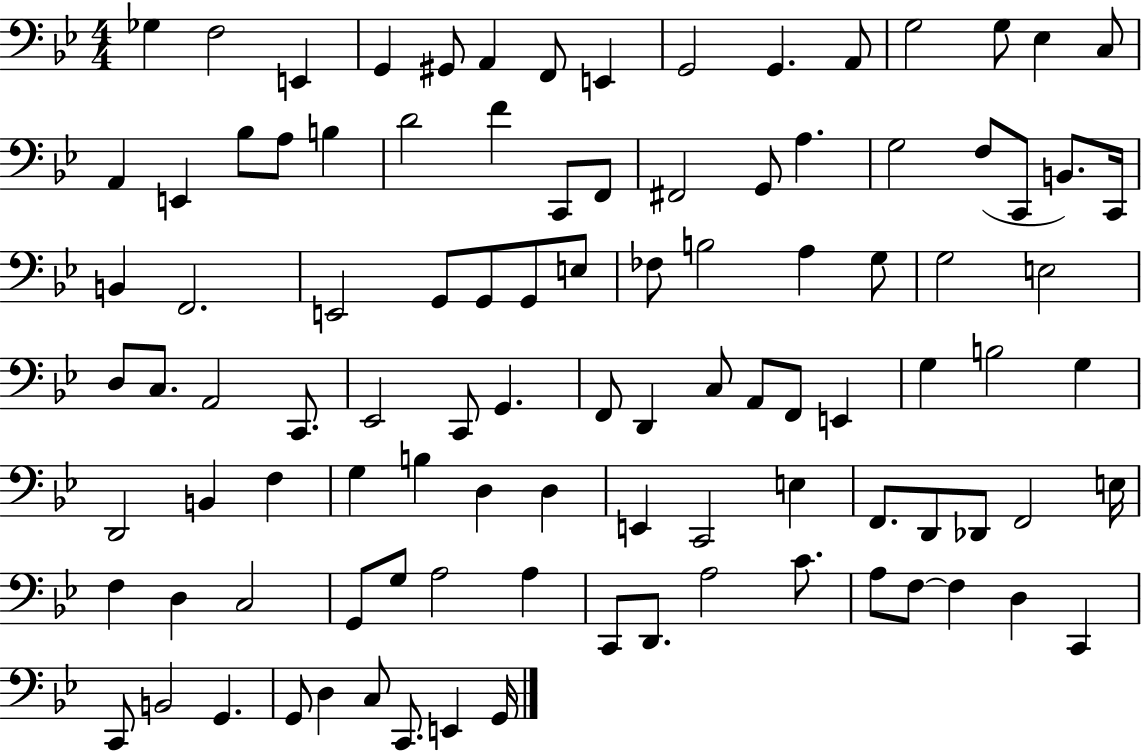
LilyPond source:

{
  \clef bass
  \numericTimeSignature
  \time 4/4
  \key bes \major
  ges4 f2 e,4 | g,4 gis,8 a,4 f,8 e,4 | g,2 g,4. a,8 | g2 g8 ees4 c8 | \break a,4 e,4 bes8 a8 b4 | d'2 f'4 c,8 f,8 | fis,2 g,8 a4. | g2 f8( c,8 b,8.) c,16 | \break b,4 f,2. | e,2 g,8 g,8 g,8 e8 | fes8 b2 a4 g8 | g2 e2 | \break d8 c8. a,2 c,8. | ees,2 c,8 g,4. | f,8 d,4 c8 a,8 f,8 e,4 | g4 b2 g4 | \break d,2 b,4 f4 | g4 b4 d4 d4 | e,4 c,2 e4 | f,8. d,8 des,8 f,2 e16 | \break f4 d4 c2 | g,8 g8 a2 a4 | c,8 d,8. a2 c'8. | a8 f8~ f4 d4 c,4 | \break c,8 b,2 g,4. | g,8 d4 c8 c,8. e,4 g,16 | \bar "|."
}